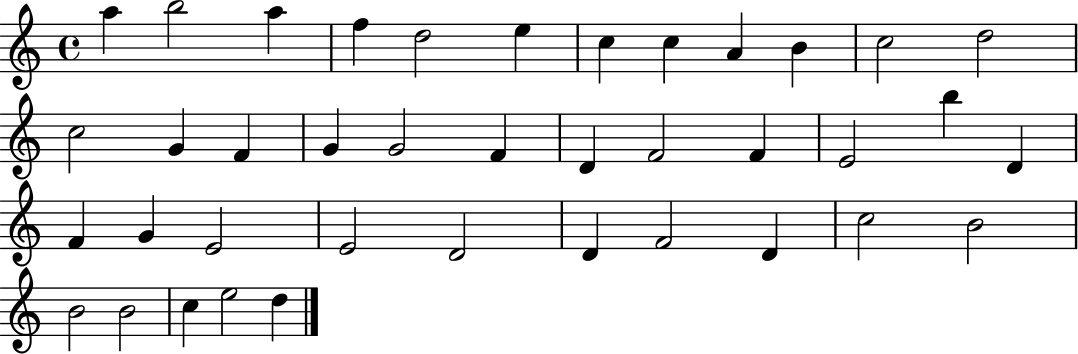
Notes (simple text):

A5/q B5/h A5/q F5/q D5/h E5/q C5/q C5/q A4/q B4/q C5/h D5/h C5/h G4/q F4/q G4/q G4/h F4/q D4/q F4/h F4/q E4/h B5/q D4/q F4/q G4/q E4/h E4/h D4/h D4/q F4/h D4/q C5/h B4/h B4/h B4/h C5/q E5/h D5/q